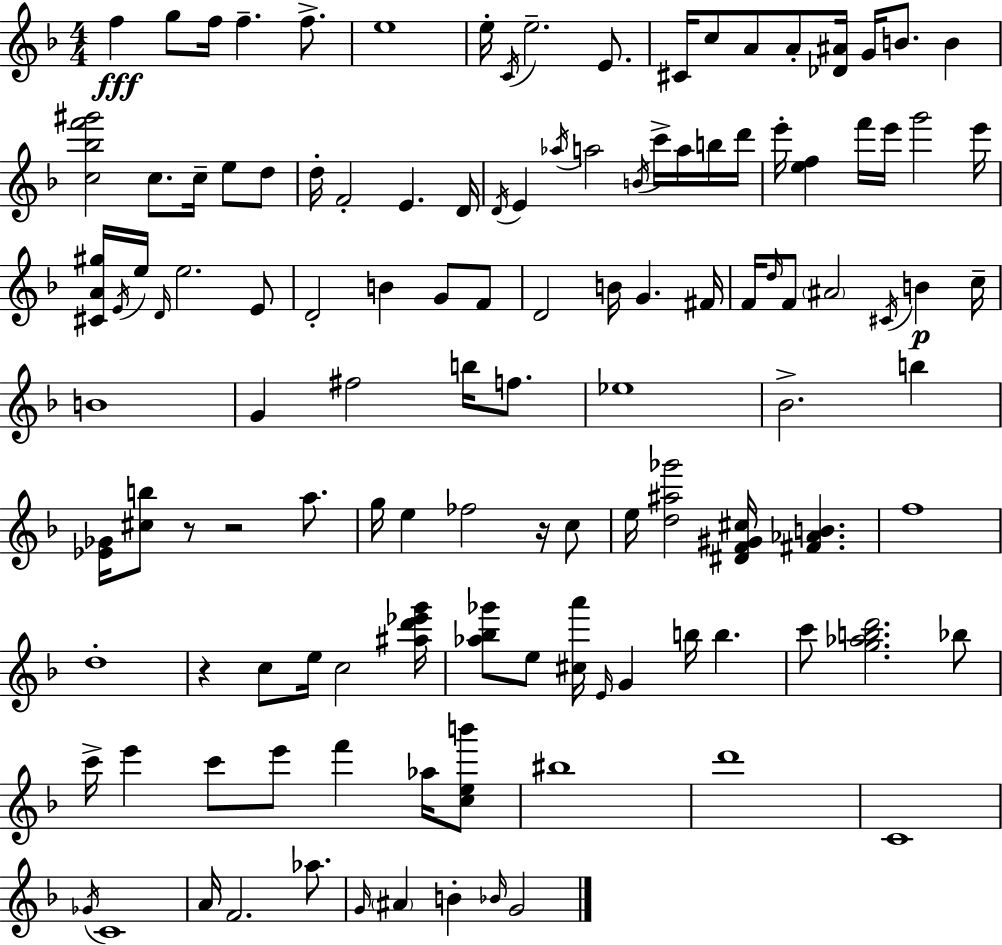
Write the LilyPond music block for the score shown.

{
  \clef treble
  \numericTimeSignature
  \time 4/4
  \key f \major
  f''4\fff g''8 f''16 f''4.-- f''8.-> | e''1 | e''16-. \acciaccatura { c'16 } e''2.-- e'8. | cis'16 c''8 a'8 a'8-. <des' ais'>16 g'16 b'8. b'4 | \break <c'' bes'' f''' gis'''>2 c''8. c''16-- e''8 d''8 | d''16-. f'2-. e'4. d'16 | \acciaccatura { d'16 } e'4 \acciaccatura { aes''16 } a''2 \acciaccatura { b'16 } c'''16-> a''16 b''16 d'''16 | e'''16-. <e'' f''>4 f'''16 e'''16 g'''2 e'''16 | \break <cis' a' gis''>16 \acciaccatura { e'16 } e''16 \grace { d'16 } e''2. e'8 | d'2-. b'4 g'8 f'8 | d'2 b'16 g'4. fis'16 | f'16 \grace { d''16 } f'8 \parenthesize ais'2 \acciaccatura { cis'16 } b'4\p c''16-- | \break b'1 | g'4 fis''2 b''16 f''8. | ees''1 | bes'2.-> b''4 | \break <ees' ges'>16 <cis'' b''>8 r8 r2 a''8. | g''16 e''4 fes''2 r16 c''8 | e''16 <d'' ais'' ges'''>2 <dis' f' gis' cis''>16 <fis' aes' b'>4. | f''1 | \break d''1-. | r4 c''8 e''16 c''2 <ais'' d''' ees''' g'''>16 | <aes'' bes'' ges'''>8 e''8 <cis'' a'''>16 \grace { e'16 } g'4 b''16 b''4. | c'''8 <g'' aes'' b'' d'''>2. bes''8 | \break c'''16-> e'''4 c'''8 e'''8 f'''4 aes''16 <c'' e'' b'''>8 | bis''1 | d'''1 | c'1 | \break \acciaccatura { ges'16 } c'1 | a'16 f'2. aes''8. | \grace { g'16 } \parenthesize ais'4 b'4-. \grace { bes'16 } g'2 | \bar "|."
}